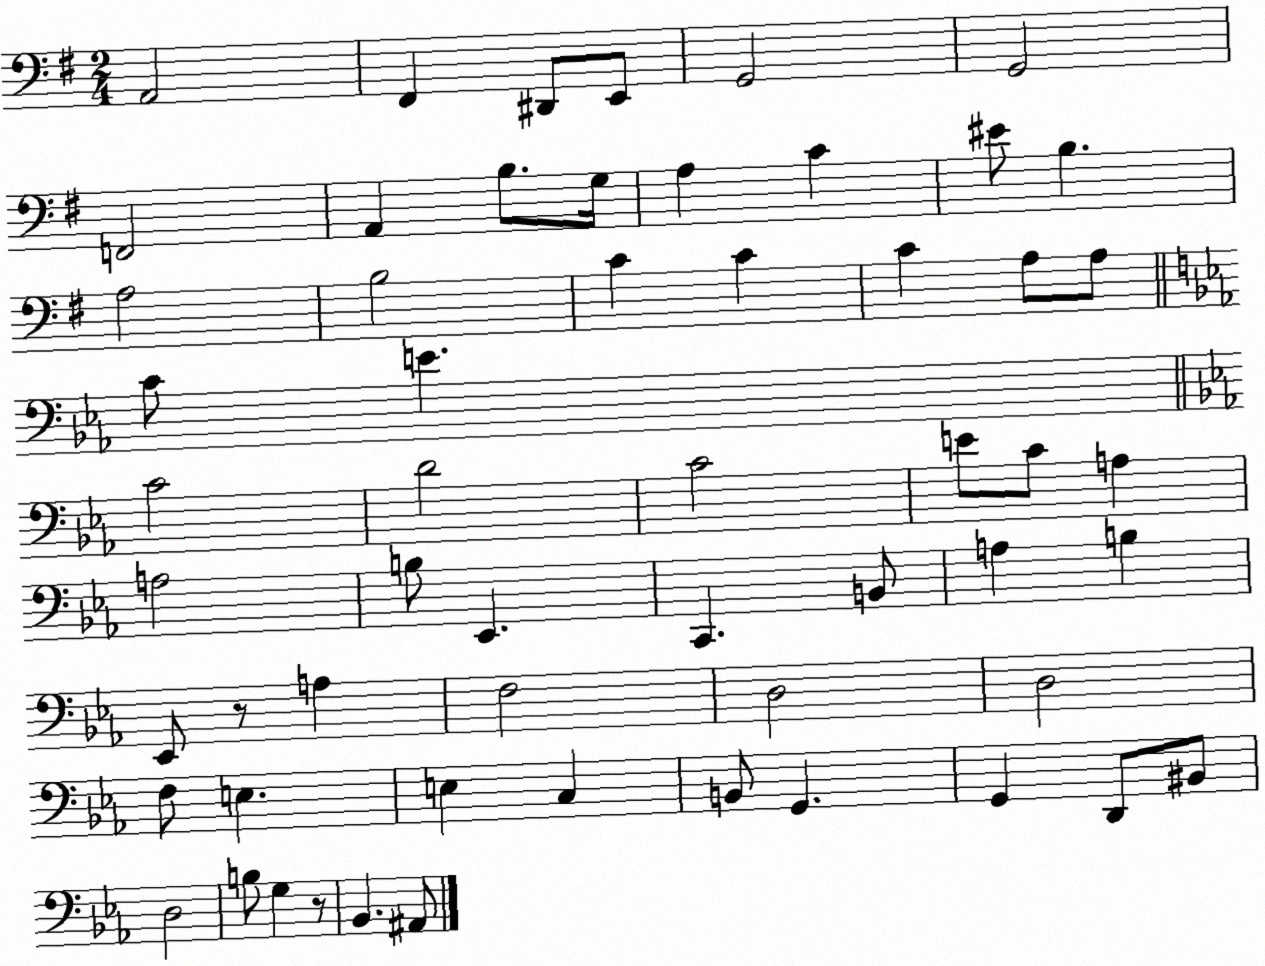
X:1
T:
M:2/4
L:1/8
K:G clef=bass
A,,4 | F,,2 ^D,, E,, | G,,4 | G,,4 |
=F,,4 | A,,2 B,3/2 G,/2 | A,2 C2 | ^E B,3 |
A,4 | B,4 | C2 C2 | C2 A, A, ||
K:Cm clef=bass
C =E3 ||
K:Cm clef=bass
C4 | D4 | C4 | =E C =A,2 |
=A,4 | =B, E,,3 | C,,3 =B,, | =A,2 =B,2 |
E,, z =A,2 | F,4 | D,4 | D,4 |
F, =E,3 | =E,2 C,2 | =B,, G,,3 | G,,2 D,, ^B,, |
D,4 | =B, G,2 z | B,,3 ^A,, |]